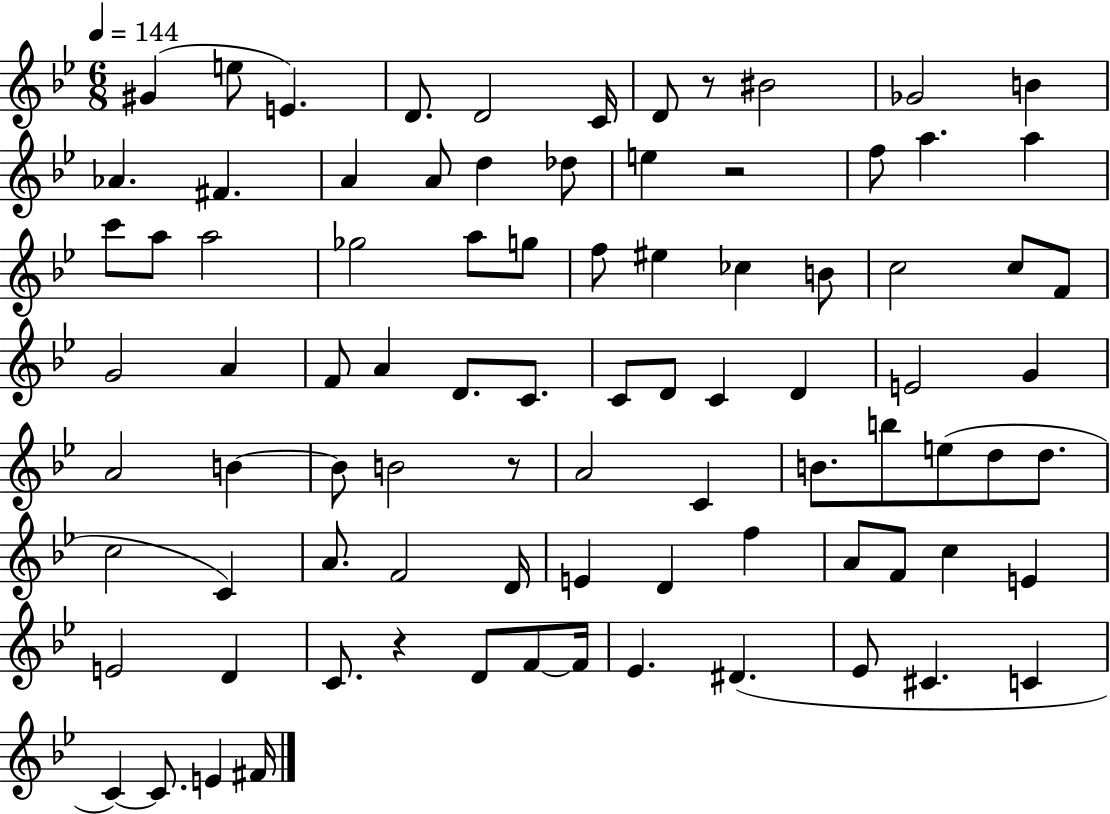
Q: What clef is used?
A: treble